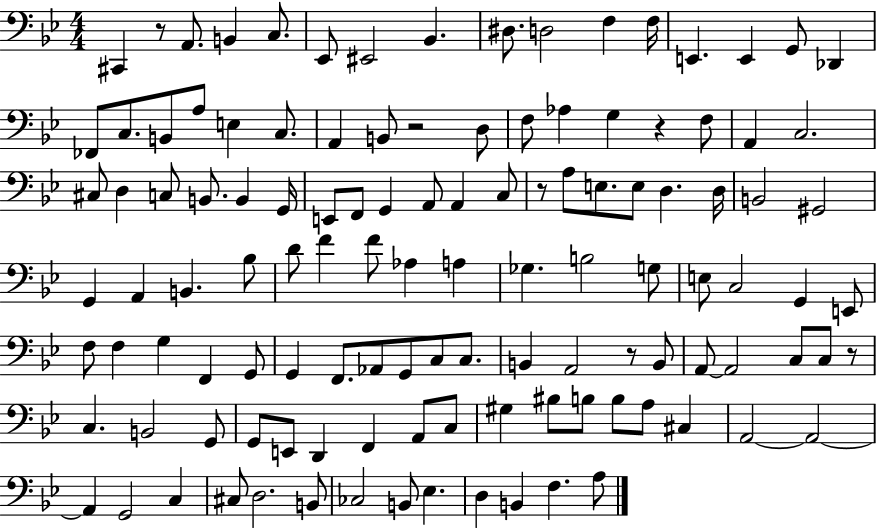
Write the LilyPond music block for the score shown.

{
  \clef bass
  \numericTimeSignature
  \time 4/4
  \key bes \major
  cis,4 r8 a,8. b,4 c8. | ees,8 eis,2 bes,4. | dis8. d2 f4 f16 | e,4. e,4 g,8 des,4 | \break fes,8 c8. b,8 a8 e4 c8. | a,4 b,8 r2 d8 | f8 aes4 g4 r4 f8 | a,4 c2. | \break cis8 d4 c8 b,8. b,4 g,16 | e,8 f,8 g,4 a,8 a,4 c8 | r8 a8 e8. e8 d4. d16 | b,2 gis,2 | \break g,4 a,4 b,4. bes8 | d'8 f'4 f'8 aes4 a4 | ges4. b2 g8 | e8 c2 g,4 e,8 | \break f8 f4 g4 f,4 g,8 | g,4 f,8. aes,8 g,8 c8 c8. | b,4 a,2 r8 b,8 | a,8~ a,2 c8 c8 r8 | \break c4. b,2 g,8 | g,8 e,8 d,4 f,4 a,8 c8 | gis4 bis8 b8 b8 a8 cis4 | a,2~ a,2~ | \break a,4 g,2 c4 | cis8 d2. b,8 | ces2 b,8 ees4. | d4 b,4 f4. a8 | \break \bar "|."
}